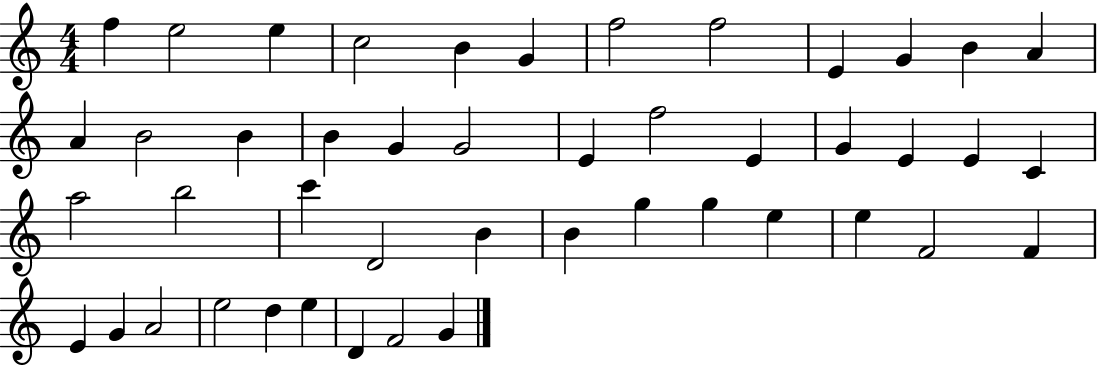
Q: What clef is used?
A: treble